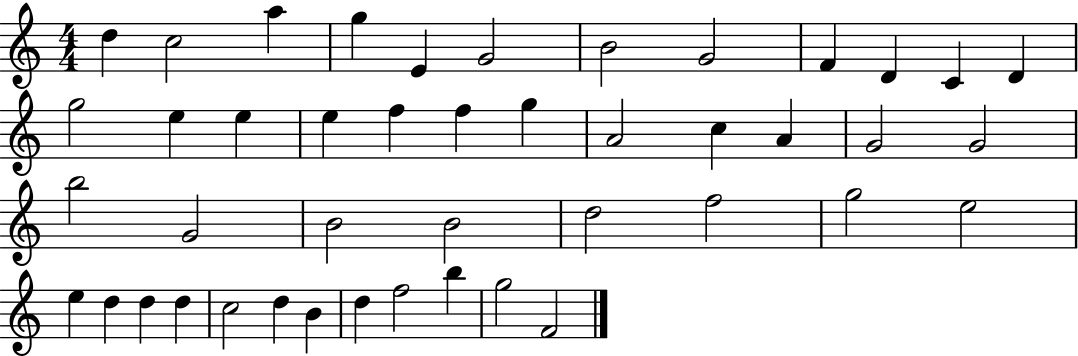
{
  \clef treble
  \numericTimeSignature
  \time 4/4
  \key c \major
  d''4 c''2 a''4 | g''4 e'4 g'2 | b'2 g'2 | f'4 d'4 c'4 d'4 | \break g''2 e''4 e''4 | e''4 f''4 f''4 g''4 | a'2 c''4 a'4 | g'2 g'2 | \break b''2 g'2 | b'2 b'2 | d''2 f''2 | g''2 e''2 | \break e''4 d''4 d''4 d''4 | c''2 d''4 b'4 | d''4 f''2 b''4 | g''2 f'2 | \break \bar "|."
}